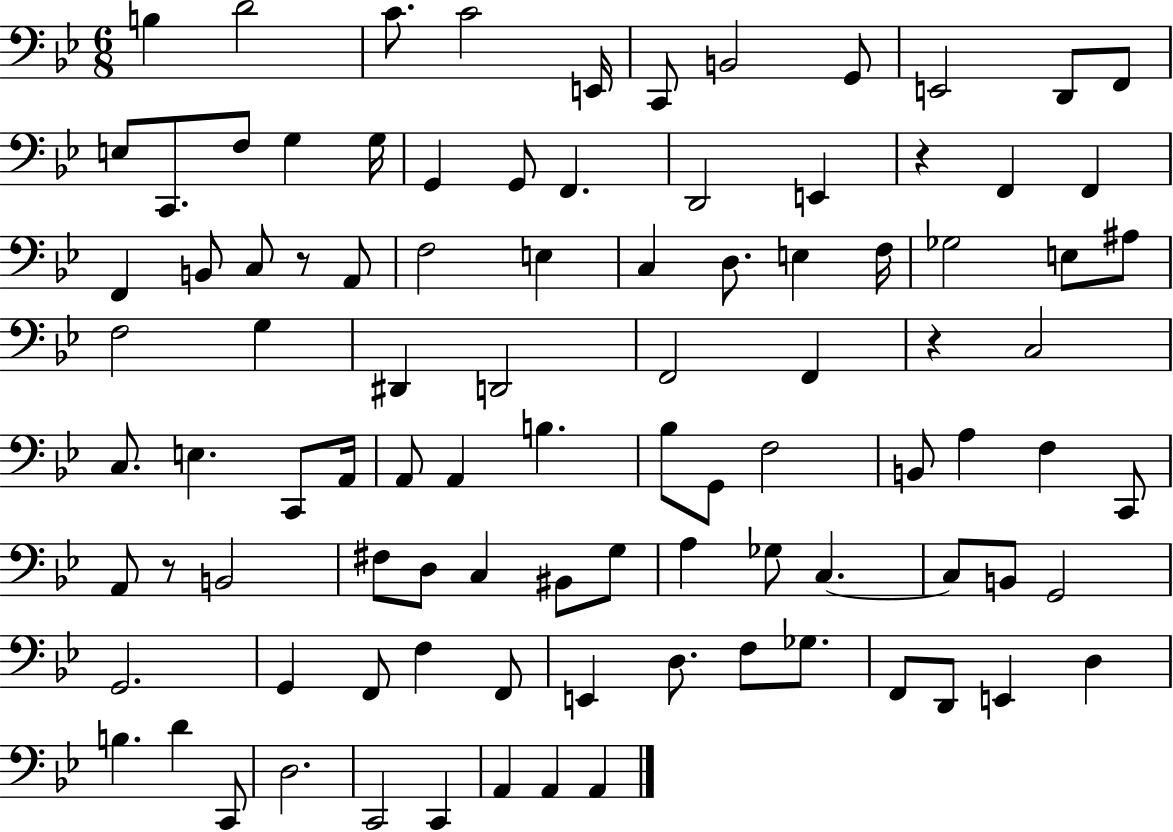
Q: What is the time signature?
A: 6/8